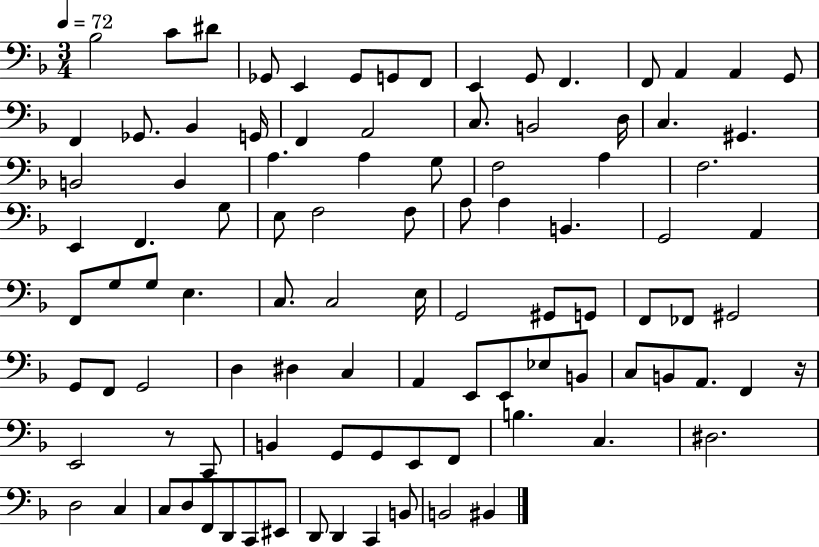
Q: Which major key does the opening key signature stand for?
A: F major